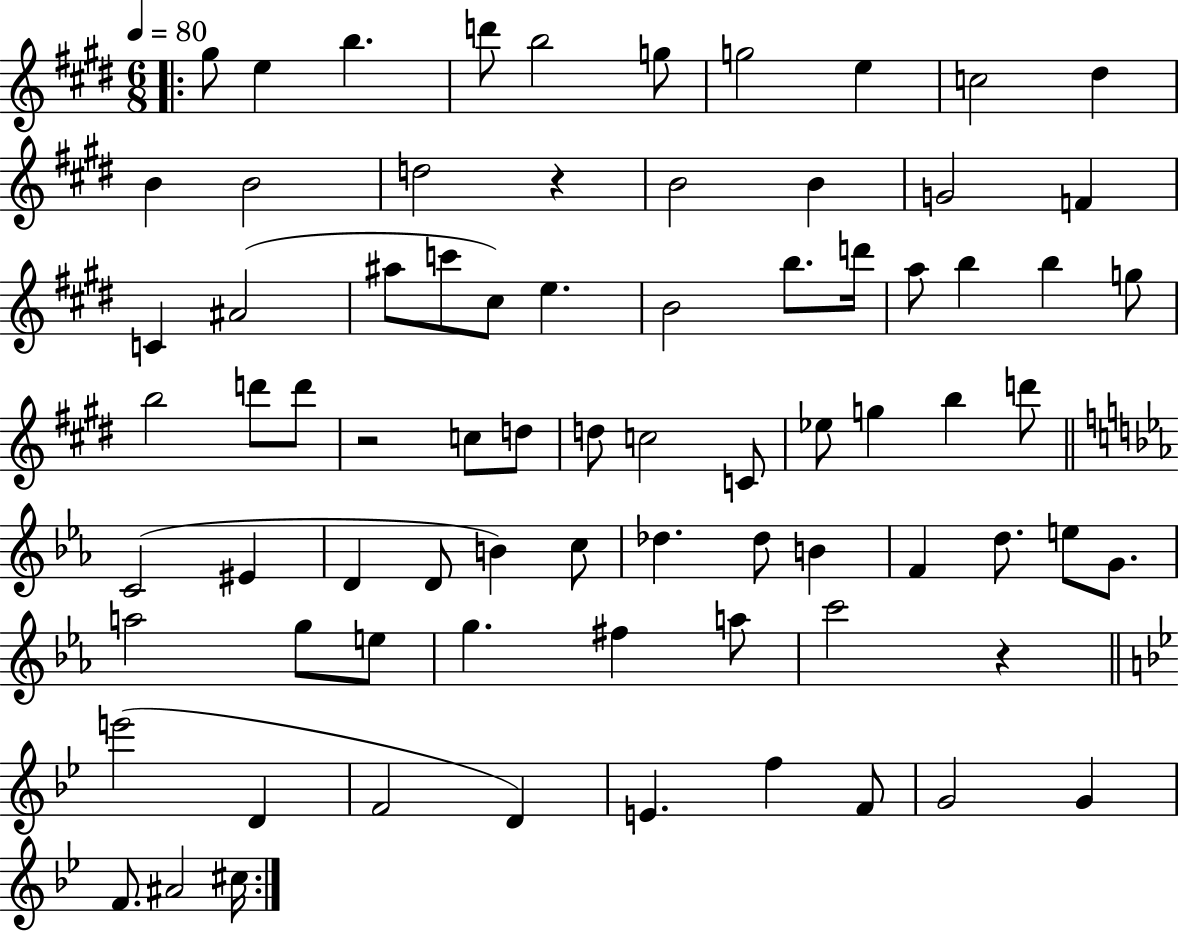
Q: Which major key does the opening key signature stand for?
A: E major